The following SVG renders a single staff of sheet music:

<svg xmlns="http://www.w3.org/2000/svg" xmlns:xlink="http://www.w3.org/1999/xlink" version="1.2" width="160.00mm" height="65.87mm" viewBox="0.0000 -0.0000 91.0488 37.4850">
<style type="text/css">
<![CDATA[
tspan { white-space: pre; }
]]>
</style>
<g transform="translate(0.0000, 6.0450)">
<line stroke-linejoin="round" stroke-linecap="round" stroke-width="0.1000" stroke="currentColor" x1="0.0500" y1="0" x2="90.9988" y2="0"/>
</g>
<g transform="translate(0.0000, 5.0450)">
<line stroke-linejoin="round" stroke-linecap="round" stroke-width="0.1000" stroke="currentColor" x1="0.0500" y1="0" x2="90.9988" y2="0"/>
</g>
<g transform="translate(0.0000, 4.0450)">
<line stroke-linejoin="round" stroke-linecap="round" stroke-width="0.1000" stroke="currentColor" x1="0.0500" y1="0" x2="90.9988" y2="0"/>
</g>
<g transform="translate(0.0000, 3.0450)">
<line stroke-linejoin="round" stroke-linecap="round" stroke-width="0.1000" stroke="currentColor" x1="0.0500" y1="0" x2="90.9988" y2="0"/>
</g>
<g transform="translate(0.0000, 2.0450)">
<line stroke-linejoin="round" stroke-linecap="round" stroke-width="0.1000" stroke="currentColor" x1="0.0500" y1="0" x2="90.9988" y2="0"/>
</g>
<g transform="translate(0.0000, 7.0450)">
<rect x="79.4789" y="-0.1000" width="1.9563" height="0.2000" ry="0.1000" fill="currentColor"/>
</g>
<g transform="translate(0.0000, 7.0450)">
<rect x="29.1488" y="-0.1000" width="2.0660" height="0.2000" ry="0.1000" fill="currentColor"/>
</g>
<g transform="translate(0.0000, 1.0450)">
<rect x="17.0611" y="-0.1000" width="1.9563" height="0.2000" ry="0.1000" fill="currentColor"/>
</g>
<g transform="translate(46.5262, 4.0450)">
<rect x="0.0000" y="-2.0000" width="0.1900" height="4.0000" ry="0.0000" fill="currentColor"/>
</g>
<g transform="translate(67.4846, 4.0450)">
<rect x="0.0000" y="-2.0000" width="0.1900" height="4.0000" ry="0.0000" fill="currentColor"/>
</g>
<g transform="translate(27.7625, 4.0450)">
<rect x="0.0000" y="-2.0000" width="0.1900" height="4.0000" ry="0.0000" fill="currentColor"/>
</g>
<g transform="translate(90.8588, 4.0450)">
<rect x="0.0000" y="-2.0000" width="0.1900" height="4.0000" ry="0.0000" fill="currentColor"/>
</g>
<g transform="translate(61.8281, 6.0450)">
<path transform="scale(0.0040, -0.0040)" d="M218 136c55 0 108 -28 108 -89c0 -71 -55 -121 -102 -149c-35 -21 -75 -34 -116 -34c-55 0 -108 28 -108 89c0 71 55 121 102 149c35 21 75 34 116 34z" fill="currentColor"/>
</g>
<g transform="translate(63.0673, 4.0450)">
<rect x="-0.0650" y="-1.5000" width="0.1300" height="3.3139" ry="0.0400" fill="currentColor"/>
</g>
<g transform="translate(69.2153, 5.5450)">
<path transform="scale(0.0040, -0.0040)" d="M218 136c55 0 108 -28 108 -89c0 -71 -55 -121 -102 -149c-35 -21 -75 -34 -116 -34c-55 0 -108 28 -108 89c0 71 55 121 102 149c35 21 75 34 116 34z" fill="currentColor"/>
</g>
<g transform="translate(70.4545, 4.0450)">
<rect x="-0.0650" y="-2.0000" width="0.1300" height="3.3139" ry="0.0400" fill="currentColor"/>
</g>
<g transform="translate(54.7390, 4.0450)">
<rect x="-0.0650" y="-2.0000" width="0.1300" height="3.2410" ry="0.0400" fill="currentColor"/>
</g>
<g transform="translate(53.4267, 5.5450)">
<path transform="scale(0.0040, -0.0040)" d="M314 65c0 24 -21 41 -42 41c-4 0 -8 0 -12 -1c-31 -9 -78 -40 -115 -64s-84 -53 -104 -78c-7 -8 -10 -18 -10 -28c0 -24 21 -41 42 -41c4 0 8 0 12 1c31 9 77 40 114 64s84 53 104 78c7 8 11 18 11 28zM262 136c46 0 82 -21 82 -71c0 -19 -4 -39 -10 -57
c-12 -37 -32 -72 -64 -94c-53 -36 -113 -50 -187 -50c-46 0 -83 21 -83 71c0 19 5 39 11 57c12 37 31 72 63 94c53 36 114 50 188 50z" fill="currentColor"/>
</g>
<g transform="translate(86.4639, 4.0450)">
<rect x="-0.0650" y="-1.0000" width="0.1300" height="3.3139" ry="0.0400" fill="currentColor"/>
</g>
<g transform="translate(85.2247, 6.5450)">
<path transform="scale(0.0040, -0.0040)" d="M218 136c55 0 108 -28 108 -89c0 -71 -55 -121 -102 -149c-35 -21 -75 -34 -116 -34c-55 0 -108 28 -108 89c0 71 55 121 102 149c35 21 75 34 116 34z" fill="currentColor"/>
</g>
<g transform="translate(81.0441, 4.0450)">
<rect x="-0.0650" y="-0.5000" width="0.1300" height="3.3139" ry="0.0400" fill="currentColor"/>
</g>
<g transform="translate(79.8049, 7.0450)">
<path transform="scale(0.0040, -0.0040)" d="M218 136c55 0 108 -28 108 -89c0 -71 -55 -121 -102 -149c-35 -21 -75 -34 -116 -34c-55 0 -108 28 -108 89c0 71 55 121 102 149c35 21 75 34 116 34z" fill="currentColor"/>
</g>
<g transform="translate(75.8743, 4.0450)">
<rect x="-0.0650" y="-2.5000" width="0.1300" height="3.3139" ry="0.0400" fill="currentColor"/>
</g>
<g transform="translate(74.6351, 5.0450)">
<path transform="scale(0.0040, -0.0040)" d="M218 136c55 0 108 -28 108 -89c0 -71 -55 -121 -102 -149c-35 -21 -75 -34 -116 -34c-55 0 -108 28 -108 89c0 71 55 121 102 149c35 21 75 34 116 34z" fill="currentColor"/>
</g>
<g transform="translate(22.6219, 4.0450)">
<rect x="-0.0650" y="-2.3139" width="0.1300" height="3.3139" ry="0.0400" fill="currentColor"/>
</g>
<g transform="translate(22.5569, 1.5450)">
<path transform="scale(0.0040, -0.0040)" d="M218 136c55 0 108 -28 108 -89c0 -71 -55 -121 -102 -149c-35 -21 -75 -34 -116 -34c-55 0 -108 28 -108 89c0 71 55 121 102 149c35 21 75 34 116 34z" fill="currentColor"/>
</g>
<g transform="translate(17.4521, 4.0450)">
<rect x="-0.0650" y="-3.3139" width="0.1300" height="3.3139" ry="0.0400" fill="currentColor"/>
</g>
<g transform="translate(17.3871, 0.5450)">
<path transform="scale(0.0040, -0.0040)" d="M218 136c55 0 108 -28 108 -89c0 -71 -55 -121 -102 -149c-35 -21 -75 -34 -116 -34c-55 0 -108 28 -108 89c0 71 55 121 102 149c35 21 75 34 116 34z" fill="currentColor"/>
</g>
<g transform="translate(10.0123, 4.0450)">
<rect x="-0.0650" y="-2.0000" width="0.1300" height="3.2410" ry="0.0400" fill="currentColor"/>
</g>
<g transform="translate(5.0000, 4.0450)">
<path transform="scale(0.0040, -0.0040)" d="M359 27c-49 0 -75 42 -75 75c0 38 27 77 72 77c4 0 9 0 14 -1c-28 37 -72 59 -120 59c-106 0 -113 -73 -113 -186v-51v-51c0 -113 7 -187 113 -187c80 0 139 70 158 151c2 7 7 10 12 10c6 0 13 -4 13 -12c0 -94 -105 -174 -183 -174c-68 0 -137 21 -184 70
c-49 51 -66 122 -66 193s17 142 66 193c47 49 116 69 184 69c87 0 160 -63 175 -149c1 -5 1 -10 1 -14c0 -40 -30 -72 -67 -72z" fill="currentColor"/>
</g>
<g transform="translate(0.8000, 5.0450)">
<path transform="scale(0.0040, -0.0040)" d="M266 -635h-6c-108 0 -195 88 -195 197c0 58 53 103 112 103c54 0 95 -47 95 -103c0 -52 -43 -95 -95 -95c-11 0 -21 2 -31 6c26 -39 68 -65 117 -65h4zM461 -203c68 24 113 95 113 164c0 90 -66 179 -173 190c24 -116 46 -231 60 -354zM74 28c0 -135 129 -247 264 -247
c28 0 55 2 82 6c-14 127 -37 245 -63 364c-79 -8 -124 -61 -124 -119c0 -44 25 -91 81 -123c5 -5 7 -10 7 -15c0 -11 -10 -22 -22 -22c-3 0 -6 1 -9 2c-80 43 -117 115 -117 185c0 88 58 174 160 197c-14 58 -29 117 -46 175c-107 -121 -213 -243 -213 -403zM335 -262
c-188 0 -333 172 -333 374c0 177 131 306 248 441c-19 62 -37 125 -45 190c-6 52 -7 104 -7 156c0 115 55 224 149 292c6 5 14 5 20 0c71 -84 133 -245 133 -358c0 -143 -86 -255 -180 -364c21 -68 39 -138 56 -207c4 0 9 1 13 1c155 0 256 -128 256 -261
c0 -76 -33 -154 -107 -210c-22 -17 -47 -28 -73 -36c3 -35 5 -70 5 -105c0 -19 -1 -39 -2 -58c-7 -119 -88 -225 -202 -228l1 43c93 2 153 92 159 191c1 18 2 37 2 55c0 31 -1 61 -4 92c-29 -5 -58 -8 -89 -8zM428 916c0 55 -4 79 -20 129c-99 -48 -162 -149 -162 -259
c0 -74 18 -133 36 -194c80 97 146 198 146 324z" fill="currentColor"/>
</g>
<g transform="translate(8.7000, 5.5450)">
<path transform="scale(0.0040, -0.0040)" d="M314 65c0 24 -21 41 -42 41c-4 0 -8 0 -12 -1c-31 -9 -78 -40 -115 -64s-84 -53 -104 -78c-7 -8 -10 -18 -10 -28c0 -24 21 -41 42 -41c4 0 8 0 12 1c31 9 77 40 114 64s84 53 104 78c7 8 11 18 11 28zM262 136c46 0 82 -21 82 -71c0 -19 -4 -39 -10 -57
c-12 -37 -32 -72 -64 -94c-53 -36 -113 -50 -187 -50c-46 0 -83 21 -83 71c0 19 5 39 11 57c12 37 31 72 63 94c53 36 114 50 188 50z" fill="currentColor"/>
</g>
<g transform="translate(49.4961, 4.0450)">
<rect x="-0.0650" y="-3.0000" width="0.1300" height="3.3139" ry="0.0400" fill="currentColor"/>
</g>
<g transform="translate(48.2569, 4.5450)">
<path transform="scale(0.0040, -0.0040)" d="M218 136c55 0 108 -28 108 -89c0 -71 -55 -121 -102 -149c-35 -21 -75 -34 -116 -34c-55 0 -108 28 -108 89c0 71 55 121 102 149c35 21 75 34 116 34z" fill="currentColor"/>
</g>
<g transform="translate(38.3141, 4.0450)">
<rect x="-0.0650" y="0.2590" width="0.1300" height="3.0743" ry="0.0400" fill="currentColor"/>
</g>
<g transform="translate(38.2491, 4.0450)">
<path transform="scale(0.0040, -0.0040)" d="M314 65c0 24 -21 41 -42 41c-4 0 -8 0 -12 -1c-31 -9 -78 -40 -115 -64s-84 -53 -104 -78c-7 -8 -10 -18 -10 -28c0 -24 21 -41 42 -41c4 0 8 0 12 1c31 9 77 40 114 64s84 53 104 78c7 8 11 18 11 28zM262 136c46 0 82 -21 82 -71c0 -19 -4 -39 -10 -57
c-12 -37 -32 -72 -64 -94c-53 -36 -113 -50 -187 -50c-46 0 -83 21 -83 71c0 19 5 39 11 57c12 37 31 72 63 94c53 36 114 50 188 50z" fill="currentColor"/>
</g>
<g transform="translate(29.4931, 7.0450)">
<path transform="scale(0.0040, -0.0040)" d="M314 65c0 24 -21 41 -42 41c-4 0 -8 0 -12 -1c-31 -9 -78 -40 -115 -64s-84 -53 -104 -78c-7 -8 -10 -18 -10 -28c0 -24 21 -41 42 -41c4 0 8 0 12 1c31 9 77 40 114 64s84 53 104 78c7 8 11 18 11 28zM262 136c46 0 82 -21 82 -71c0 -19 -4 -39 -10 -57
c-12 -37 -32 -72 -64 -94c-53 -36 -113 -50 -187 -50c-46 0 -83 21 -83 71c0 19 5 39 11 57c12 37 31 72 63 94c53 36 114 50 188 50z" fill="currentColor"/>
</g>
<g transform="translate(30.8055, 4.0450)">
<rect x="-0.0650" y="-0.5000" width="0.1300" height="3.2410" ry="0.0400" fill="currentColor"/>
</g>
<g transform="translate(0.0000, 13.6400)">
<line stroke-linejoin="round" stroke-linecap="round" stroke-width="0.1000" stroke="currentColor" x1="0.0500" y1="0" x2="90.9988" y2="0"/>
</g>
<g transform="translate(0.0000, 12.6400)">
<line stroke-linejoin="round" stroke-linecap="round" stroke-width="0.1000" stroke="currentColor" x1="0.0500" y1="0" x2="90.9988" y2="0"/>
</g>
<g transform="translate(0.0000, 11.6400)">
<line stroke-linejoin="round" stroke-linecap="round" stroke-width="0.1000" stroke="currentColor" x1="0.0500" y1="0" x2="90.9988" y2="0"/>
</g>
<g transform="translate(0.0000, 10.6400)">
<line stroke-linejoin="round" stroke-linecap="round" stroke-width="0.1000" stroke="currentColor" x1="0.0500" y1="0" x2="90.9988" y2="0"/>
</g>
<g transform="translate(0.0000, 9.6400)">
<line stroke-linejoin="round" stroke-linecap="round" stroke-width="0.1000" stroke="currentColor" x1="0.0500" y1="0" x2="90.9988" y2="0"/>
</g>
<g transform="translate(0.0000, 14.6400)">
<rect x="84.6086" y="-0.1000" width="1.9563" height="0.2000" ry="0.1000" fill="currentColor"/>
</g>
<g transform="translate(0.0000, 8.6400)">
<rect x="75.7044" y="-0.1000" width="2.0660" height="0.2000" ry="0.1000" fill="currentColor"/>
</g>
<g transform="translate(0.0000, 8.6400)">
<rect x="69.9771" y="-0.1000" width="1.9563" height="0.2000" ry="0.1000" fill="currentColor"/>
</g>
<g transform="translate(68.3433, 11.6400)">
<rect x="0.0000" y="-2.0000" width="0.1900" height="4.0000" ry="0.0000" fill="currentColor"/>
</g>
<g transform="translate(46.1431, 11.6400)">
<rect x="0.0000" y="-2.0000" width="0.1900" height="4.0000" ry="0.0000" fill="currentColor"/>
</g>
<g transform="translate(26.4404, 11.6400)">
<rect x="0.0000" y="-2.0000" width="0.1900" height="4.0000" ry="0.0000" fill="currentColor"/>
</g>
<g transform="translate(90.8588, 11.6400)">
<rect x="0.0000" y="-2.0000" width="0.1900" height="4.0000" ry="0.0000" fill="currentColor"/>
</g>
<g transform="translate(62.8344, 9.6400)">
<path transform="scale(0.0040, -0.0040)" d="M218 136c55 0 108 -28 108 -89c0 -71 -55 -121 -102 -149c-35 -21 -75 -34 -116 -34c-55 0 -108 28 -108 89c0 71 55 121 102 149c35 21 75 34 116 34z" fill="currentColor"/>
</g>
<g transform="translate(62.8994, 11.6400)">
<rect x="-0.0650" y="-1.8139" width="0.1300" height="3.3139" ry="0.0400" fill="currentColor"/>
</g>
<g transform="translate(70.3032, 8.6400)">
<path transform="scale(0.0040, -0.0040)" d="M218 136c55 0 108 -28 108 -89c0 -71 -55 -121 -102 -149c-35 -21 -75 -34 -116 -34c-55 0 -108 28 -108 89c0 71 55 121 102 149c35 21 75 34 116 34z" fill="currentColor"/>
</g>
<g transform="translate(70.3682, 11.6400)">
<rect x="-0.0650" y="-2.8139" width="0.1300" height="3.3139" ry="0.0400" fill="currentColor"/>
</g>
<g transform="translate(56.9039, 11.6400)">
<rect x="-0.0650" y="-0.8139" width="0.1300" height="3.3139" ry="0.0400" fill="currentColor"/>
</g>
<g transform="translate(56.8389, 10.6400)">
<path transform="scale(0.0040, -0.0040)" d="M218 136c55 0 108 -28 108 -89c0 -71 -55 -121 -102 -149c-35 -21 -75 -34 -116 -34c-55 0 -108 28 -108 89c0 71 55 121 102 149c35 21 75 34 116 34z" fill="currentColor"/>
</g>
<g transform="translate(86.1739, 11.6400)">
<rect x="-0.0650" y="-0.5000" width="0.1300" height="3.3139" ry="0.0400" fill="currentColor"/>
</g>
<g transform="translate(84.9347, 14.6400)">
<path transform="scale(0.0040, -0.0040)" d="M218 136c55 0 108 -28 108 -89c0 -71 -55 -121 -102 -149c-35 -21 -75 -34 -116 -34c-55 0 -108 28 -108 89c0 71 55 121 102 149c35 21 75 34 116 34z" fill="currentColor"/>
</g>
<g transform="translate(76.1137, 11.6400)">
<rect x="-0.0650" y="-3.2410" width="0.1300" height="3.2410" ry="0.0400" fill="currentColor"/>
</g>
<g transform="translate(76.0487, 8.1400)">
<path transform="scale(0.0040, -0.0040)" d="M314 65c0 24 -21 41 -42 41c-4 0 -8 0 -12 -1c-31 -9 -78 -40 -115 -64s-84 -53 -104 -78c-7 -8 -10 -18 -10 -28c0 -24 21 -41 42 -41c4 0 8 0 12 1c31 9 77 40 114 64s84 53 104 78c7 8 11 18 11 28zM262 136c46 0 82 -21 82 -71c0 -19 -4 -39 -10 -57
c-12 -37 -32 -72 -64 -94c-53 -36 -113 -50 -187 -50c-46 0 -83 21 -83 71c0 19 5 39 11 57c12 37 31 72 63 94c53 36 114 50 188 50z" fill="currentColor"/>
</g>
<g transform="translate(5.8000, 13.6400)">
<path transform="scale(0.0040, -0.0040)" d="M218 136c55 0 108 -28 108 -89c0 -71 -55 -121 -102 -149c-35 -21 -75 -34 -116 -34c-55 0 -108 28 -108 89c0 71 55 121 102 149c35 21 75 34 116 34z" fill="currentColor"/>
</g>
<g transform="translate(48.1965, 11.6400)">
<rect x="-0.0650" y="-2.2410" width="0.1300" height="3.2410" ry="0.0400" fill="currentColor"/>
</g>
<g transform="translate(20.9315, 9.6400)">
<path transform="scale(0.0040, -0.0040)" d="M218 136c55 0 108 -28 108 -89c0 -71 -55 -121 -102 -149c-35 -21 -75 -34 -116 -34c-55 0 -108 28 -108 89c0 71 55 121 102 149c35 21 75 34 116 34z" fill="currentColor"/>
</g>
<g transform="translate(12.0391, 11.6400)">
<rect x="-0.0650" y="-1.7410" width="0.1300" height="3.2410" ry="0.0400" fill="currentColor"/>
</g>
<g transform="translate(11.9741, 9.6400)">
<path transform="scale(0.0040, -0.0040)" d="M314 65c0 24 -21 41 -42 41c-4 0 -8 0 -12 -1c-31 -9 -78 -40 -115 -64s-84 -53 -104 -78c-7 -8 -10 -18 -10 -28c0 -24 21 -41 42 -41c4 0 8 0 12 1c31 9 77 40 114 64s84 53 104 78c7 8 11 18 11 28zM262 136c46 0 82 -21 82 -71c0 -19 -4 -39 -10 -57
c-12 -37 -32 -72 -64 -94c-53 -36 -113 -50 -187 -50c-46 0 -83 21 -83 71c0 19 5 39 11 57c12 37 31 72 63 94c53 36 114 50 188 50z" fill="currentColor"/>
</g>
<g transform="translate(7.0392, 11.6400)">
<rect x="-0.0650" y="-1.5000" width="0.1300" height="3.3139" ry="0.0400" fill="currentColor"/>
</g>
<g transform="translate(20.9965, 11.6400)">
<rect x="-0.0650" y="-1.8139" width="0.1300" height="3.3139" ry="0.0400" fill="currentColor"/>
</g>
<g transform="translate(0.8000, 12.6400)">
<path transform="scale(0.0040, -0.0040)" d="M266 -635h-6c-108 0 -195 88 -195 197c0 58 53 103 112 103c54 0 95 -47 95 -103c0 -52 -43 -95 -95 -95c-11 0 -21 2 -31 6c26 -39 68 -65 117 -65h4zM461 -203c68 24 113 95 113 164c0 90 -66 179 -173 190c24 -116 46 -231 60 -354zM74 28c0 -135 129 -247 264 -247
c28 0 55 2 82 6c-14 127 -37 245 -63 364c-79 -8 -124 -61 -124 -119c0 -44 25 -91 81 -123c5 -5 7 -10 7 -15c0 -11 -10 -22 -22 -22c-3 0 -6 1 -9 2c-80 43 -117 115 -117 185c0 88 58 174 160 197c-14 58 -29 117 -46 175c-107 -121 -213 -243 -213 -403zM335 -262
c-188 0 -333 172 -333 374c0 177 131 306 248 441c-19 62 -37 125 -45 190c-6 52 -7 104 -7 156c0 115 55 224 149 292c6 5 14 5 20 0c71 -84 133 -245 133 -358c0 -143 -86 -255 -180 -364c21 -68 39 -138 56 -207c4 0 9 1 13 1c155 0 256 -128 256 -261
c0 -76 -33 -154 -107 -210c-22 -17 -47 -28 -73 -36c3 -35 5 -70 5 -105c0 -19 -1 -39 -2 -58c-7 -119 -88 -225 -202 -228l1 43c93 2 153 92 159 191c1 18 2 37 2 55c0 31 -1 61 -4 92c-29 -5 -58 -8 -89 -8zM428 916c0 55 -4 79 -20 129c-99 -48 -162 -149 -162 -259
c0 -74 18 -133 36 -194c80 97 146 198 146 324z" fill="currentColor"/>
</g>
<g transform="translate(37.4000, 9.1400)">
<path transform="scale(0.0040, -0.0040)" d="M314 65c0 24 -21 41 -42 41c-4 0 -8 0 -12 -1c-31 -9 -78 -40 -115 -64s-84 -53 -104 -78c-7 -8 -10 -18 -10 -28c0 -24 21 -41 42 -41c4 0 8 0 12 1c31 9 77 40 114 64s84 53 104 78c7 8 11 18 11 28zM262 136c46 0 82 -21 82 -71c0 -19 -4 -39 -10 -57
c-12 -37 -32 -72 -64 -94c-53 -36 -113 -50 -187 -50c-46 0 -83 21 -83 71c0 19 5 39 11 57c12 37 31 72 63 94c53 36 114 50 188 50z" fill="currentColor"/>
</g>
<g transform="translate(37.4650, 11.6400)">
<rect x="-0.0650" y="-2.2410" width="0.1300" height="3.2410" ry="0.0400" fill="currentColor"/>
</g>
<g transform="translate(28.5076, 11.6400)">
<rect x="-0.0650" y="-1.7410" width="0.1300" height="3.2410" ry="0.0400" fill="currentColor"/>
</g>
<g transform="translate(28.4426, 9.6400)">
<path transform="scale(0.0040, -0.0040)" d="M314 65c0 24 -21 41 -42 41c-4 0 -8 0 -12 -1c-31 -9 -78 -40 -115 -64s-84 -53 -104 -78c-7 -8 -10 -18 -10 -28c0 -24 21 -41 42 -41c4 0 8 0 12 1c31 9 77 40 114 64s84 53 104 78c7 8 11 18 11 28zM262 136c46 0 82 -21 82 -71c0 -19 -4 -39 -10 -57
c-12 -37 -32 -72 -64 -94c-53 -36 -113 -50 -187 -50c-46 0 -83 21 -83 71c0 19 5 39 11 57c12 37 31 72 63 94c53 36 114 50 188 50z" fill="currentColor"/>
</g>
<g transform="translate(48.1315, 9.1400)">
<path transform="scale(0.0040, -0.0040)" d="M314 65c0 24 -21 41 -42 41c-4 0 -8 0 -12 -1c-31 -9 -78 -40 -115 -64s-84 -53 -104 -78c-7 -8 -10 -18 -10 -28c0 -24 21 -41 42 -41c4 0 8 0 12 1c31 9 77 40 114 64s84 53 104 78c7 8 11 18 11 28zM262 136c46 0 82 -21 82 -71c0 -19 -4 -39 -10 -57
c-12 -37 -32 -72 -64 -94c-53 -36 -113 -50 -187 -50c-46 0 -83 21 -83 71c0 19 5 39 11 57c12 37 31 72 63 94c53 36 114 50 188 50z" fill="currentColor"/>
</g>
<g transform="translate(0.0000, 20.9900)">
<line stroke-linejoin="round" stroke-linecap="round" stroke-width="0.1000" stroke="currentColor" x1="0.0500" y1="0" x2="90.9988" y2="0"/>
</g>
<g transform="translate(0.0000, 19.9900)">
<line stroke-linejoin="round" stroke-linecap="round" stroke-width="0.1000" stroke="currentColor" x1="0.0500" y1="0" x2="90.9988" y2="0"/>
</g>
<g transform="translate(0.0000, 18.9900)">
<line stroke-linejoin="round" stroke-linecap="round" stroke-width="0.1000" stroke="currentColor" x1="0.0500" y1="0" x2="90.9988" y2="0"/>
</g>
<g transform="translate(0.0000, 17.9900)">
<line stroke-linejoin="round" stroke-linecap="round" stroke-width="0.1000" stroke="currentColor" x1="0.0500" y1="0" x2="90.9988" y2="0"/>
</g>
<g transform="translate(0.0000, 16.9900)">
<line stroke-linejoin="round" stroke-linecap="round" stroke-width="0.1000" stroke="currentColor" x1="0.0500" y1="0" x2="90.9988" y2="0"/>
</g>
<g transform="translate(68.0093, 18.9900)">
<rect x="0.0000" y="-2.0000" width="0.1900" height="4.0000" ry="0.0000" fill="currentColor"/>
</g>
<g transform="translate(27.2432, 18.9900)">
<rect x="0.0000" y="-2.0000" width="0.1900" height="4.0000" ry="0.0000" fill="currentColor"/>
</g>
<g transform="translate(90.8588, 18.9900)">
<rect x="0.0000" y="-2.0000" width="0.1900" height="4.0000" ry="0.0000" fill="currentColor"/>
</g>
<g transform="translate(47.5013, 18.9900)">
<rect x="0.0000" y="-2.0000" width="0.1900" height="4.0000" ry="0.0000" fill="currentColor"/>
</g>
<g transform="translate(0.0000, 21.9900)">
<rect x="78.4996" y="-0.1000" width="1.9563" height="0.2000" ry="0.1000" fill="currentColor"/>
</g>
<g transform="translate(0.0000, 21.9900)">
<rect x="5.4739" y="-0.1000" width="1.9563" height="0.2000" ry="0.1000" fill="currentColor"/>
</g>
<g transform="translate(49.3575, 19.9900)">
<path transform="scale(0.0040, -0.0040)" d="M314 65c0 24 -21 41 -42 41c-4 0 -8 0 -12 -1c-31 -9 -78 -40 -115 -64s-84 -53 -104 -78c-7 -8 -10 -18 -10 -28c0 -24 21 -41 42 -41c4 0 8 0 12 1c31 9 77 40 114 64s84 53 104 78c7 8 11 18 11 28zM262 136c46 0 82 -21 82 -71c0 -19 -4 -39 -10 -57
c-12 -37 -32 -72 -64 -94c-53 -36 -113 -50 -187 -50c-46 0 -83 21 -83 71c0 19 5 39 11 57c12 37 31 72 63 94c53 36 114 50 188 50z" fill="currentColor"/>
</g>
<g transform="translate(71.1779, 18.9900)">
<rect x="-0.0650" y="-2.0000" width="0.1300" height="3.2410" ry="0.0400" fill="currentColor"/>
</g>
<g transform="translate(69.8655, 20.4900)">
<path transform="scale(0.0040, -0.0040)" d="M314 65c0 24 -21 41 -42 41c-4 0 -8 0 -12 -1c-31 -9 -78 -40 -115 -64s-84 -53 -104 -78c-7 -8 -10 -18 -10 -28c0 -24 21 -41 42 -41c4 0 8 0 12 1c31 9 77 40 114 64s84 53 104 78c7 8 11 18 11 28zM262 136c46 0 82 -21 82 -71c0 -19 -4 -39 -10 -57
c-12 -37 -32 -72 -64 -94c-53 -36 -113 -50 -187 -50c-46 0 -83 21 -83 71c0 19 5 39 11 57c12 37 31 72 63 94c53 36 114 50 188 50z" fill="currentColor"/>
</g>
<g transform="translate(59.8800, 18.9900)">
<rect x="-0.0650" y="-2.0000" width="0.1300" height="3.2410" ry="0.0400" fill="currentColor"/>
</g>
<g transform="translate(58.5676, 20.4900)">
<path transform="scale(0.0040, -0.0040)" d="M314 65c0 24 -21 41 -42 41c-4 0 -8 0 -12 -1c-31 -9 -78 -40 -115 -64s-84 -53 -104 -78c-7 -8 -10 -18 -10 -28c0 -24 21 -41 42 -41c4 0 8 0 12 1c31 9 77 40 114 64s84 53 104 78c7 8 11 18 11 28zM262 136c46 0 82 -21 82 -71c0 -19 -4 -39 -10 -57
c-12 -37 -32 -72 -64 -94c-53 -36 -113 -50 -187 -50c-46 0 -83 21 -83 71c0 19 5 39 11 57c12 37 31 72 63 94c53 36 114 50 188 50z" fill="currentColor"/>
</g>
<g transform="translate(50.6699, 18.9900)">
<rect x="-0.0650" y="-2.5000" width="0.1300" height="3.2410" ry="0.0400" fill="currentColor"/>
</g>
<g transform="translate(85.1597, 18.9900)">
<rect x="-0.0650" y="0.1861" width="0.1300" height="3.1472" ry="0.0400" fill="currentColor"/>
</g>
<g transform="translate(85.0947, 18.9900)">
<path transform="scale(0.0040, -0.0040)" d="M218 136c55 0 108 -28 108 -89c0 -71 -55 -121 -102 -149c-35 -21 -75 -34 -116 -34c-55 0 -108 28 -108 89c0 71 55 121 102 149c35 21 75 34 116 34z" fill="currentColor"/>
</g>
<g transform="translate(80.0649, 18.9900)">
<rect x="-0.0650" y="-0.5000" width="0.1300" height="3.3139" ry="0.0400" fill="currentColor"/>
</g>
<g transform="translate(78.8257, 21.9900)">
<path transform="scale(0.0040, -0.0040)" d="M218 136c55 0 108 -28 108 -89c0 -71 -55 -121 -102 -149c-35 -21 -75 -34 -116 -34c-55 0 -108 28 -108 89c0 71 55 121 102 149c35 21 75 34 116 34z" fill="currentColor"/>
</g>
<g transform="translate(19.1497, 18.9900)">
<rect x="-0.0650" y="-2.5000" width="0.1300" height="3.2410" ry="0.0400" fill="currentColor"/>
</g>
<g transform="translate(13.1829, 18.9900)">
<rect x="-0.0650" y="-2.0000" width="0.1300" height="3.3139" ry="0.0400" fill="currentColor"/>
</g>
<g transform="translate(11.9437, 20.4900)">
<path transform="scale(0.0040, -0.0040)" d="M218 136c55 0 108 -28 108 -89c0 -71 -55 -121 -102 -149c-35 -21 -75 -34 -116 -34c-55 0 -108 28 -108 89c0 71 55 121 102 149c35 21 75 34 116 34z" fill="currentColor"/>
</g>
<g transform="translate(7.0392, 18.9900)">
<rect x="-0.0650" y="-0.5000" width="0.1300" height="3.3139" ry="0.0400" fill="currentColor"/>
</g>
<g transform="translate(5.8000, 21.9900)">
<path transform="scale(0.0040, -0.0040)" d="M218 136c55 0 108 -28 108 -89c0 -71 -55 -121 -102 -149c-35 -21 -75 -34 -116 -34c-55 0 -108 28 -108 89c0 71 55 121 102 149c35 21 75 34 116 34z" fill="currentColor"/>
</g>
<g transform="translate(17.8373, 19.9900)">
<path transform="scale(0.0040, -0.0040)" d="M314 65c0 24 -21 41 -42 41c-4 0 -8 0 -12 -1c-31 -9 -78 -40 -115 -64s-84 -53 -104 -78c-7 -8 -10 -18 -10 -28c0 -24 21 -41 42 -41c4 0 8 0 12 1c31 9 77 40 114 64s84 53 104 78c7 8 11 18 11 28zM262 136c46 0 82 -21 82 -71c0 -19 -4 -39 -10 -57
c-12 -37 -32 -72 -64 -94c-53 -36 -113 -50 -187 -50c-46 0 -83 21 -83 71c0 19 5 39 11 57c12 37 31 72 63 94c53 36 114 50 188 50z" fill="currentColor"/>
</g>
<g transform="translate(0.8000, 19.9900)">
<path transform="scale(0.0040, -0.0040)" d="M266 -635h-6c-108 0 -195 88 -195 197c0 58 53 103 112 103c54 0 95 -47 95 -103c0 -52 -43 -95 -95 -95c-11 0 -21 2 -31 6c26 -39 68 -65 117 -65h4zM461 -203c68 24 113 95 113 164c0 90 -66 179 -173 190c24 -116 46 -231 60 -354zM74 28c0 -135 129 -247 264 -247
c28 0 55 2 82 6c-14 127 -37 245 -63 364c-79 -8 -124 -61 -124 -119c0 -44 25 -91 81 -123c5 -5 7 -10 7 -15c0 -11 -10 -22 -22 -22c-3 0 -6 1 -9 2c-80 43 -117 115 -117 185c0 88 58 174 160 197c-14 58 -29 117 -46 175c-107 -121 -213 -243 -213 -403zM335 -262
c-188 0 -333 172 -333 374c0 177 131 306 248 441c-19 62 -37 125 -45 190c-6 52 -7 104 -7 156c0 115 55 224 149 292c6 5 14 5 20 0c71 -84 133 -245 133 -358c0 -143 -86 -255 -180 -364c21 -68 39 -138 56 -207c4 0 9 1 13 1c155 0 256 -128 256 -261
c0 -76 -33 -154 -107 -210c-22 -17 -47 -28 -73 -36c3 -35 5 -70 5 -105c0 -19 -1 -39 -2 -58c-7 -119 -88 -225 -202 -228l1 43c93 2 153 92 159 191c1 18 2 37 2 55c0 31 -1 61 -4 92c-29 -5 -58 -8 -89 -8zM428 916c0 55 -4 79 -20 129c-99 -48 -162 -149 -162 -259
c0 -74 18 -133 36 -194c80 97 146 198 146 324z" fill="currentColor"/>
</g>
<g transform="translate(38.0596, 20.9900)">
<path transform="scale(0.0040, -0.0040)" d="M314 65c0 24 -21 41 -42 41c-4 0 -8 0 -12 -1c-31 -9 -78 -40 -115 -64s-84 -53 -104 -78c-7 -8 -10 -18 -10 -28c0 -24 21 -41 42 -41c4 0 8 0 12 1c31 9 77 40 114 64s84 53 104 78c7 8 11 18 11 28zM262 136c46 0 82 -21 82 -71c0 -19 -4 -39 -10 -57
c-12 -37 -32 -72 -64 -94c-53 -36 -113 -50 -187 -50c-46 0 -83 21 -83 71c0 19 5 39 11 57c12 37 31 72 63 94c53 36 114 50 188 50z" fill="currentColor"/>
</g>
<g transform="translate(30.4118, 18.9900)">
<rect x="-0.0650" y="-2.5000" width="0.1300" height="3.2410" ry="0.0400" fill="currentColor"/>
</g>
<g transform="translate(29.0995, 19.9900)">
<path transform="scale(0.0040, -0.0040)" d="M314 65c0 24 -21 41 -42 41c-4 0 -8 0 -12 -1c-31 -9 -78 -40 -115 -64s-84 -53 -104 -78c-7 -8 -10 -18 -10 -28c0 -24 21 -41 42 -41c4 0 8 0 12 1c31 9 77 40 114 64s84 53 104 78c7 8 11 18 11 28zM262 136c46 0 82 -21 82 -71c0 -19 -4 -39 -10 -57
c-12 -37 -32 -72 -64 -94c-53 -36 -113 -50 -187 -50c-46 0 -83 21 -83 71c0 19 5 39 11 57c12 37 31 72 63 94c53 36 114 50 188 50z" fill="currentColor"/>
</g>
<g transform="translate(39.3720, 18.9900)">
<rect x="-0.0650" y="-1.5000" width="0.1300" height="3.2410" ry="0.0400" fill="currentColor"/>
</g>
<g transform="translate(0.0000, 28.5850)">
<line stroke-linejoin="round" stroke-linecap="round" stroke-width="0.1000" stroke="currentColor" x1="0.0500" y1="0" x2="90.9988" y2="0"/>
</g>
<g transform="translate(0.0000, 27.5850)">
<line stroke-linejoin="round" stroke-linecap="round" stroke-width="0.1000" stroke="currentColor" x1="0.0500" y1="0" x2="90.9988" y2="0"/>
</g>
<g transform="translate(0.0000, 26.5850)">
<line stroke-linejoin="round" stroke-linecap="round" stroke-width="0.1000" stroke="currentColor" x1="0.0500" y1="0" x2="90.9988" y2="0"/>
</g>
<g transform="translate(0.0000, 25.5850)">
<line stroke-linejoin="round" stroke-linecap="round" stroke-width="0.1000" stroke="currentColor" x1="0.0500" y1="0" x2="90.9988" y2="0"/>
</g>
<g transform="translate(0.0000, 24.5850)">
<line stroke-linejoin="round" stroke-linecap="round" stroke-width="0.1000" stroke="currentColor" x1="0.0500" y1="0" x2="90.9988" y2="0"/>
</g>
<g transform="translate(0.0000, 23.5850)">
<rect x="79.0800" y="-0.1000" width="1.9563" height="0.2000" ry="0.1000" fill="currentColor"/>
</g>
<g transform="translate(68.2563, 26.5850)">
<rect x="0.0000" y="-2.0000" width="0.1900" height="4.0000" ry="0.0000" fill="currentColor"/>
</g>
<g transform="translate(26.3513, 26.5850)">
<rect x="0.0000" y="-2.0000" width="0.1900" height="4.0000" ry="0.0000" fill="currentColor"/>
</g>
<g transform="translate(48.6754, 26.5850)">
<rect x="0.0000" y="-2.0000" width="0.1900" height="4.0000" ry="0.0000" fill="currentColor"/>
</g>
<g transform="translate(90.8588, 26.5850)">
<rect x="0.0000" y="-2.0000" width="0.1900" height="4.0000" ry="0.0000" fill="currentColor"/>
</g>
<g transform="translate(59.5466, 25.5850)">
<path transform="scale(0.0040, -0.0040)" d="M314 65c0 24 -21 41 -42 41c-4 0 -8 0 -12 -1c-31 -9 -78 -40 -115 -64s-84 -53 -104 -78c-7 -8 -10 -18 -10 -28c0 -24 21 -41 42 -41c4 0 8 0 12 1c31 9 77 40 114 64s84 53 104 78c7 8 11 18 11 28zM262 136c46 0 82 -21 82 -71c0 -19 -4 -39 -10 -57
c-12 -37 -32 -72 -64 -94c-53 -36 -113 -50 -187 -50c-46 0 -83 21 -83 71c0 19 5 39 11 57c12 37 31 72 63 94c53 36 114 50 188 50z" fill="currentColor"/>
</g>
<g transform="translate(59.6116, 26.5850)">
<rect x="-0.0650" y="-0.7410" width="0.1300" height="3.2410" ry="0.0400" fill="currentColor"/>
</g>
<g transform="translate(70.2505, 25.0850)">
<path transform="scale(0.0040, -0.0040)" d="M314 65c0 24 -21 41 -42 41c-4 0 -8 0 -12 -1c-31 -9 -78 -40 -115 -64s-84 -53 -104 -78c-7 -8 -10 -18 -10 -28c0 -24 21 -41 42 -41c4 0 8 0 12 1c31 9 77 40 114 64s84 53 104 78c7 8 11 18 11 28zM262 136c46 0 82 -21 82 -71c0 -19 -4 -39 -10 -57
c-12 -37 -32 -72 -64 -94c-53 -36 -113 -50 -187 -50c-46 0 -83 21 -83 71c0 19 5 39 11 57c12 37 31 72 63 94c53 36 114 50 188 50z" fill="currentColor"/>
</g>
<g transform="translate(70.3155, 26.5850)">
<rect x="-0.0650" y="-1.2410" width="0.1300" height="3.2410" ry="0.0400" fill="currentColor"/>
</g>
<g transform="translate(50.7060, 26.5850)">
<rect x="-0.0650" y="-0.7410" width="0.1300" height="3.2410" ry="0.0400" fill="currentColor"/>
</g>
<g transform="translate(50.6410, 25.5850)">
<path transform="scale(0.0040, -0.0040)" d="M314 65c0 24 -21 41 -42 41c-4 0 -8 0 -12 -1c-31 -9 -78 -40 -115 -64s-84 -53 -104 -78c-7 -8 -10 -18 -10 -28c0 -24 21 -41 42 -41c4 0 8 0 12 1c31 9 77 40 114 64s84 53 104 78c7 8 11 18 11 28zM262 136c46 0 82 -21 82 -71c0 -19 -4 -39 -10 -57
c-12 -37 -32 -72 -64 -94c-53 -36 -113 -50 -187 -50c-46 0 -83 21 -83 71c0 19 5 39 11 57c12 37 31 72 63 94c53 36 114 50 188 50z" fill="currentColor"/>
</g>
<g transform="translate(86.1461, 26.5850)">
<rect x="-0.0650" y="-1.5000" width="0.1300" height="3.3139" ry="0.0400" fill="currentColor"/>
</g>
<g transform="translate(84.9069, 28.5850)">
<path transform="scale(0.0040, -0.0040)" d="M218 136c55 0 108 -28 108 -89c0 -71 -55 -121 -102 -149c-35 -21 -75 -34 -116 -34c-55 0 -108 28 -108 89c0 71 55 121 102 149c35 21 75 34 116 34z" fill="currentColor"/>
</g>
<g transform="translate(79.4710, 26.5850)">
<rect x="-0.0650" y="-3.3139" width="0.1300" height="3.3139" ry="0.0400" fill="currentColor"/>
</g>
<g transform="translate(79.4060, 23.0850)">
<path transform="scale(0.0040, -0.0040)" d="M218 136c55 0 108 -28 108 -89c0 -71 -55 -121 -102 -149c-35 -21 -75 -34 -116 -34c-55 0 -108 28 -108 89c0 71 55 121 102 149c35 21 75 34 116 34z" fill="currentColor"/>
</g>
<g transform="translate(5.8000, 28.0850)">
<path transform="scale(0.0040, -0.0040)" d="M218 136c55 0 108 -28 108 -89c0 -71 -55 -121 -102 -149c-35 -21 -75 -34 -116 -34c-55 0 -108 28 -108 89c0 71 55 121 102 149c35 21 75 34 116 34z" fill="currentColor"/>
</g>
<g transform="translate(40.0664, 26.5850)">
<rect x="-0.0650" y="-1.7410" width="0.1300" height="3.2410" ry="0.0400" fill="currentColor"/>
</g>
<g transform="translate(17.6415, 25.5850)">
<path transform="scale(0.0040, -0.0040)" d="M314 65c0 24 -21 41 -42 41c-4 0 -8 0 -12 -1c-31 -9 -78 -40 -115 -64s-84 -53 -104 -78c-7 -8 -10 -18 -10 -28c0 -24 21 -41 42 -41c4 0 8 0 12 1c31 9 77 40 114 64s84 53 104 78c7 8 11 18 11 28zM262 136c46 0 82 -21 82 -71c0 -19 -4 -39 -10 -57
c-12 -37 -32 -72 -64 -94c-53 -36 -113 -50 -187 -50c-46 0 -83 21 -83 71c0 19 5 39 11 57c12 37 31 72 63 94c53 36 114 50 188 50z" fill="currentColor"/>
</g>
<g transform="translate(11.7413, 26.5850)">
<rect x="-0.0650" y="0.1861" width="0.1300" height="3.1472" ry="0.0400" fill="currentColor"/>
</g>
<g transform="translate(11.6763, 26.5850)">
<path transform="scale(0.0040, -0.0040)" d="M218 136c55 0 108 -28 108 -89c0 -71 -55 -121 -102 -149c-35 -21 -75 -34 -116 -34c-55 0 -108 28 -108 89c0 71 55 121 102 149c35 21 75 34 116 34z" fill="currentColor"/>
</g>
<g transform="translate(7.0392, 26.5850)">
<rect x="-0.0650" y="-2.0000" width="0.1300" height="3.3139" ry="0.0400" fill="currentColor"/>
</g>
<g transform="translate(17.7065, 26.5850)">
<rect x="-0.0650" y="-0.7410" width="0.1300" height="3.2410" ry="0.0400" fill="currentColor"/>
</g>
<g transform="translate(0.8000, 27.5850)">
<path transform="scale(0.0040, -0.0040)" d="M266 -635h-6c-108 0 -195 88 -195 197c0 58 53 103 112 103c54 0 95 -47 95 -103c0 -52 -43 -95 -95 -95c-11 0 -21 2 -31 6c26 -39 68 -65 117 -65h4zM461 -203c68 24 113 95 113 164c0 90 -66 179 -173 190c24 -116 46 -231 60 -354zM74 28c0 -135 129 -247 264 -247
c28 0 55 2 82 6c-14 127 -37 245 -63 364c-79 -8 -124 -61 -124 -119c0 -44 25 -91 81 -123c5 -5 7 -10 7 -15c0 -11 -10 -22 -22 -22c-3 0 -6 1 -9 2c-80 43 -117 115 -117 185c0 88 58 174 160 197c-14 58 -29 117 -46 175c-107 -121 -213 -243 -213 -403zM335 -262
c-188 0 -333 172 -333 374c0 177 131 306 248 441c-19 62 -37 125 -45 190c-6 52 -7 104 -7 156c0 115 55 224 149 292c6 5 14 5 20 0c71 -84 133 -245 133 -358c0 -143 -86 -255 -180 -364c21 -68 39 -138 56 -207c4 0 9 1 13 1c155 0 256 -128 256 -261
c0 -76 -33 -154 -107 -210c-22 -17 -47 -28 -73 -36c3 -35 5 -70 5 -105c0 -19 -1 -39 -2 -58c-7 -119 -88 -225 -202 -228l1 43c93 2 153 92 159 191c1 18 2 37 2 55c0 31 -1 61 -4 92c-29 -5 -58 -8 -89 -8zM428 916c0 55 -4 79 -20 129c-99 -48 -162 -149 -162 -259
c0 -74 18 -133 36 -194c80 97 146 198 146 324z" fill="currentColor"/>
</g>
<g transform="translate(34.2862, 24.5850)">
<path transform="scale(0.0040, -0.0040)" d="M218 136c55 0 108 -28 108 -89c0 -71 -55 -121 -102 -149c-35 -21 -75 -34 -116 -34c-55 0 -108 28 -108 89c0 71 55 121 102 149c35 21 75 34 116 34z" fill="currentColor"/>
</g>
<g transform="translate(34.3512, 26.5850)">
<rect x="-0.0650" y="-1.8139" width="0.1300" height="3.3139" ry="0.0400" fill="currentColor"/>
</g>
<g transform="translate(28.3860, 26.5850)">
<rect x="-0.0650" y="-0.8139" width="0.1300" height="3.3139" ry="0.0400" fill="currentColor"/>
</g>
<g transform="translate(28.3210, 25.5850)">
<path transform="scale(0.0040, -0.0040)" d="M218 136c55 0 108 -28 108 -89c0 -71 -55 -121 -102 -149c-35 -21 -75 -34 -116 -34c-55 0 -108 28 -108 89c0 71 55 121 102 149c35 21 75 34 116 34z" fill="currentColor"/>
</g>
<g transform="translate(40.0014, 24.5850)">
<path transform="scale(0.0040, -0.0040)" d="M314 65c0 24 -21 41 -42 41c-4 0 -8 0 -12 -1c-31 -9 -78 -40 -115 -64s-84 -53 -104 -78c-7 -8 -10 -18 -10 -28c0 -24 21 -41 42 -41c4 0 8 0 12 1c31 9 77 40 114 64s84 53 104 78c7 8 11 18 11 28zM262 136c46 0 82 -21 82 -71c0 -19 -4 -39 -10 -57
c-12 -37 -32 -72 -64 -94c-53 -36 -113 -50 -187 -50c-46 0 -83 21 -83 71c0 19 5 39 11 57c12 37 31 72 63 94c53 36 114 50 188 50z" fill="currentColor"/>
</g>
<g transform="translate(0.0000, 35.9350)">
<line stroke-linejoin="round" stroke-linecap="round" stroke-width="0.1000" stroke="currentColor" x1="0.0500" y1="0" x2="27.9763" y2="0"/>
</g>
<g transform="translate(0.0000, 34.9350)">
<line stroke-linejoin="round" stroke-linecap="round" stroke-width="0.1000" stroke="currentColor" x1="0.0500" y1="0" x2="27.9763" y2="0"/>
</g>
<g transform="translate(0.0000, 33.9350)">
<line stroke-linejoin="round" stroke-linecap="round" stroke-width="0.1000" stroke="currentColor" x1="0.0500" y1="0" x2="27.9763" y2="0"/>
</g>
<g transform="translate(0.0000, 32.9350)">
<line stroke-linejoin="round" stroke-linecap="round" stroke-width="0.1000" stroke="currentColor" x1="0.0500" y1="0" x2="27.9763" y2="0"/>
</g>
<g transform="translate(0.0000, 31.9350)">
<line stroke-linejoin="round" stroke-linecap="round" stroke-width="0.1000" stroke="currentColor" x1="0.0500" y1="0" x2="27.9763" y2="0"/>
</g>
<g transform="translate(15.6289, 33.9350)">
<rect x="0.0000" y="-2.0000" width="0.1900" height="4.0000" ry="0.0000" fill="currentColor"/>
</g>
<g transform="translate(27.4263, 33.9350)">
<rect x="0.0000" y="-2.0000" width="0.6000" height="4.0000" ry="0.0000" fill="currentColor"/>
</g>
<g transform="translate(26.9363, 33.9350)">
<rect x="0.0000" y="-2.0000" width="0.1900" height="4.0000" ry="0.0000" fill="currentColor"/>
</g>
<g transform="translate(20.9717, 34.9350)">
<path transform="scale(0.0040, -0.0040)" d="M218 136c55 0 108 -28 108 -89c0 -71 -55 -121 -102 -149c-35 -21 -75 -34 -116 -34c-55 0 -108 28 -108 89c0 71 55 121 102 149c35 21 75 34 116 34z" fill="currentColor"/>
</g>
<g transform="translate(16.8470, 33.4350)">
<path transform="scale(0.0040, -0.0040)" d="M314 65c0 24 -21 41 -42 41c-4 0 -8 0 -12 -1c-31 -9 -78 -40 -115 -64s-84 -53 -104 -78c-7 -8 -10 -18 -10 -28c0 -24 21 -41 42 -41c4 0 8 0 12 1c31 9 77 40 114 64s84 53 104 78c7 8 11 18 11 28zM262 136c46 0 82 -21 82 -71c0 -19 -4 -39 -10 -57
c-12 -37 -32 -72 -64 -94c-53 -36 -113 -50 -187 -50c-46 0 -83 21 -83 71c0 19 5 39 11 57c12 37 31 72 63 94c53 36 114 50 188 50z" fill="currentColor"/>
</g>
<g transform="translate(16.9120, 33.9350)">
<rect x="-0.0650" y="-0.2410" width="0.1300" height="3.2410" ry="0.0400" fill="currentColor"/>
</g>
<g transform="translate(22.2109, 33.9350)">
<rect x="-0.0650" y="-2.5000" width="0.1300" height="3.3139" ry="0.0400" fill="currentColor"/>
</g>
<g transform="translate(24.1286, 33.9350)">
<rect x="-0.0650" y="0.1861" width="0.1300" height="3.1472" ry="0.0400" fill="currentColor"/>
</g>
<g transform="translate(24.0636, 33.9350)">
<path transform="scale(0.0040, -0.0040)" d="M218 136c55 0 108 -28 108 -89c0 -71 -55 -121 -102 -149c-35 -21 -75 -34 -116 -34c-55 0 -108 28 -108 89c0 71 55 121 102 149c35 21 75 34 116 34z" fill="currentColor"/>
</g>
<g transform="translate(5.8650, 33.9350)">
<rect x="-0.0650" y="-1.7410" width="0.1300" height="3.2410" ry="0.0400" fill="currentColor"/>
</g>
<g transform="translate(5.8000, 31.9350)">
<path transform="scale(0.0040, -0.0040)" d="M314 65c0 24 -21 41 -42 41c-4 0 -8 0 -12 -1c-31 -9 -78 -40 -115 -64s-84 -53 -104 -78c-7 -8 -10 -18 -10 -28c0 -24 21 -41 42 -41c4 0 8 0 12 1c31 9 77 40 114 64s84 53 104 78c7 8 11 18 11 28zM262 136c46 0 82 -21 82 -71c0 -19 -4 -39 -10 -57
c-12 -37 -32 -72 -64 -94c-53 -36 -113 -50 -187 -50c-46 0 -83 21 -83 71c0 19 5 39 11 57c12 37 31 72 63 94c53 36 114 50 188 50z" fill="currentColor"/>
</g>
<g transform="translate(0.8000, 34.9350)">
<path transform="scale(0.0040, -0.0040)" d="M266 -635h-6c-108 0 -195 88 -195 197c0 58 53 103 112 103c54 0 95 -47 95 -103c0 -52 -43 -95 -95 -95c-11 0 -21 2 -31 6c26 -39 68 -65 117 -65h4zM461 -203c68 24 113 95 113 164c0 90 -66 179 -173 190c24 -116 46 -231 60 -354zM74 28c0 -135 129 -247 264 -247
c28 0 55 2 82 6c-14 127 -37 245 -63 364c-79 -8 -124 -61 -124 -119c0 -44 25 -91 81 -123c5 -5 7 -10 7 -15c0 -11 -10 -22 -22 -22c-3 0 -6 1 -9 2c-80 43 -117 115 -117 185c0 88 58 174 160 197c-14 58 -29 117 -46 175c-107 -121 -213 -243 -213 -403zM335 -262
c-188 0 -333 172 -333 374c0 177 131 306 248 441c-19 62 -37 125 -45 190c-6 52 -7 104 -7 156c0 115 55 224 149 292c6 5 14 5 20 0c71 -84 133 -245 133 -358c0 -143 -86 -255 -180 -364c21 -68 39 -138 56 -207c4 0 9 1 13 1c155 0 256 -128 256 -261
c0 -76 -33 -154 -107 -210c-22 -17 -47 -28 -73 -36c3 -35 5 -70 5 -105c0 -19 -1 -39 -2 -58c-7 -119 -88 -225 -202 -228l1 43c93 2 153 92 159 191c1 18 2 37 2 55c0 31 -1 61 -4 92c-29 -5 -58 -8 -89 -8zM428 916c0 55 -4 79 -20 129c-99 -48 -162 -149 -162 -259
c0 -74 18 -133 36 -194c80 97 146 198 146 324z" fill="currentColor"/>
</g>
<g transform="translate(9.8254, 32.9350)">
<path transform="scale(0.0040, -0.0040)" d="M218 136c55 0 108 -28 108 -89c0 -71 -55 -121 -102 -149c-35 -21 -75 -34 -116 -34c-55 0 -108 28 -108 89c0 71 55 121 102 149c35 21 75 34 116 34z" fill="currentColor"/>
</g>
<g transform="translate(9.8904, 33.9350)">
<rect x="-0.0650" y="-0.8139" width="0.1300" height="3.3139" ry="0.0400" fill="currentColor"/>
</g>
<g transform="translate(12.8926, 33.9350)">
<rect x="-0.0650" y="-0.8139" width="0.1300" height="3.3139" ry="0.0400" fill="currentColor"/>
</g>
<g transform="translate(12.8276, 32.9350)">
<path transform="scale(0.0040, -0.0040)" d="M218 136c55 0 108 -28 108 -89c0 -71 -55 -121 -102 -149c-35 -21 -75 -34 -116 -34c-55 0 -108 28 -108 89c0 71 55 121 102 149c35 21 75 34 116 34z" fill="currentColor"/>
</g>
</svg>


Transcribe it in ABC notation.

X:1
T:
M:C
L:1/8
K:C
F4 b2 g2 | C4 B4 | A2 F4 E2 | F2 G2 C2 D2 |
E2 f4 f2 | f4 g4 | g4 d2 f2 | a2 b4 C2 |
C2 F2 G4 | G4 E4 | G4 F4 | F4 C2 B2 |
F2 B2 d4 | d2 f2 f4 | d4 d4 | e4 b2 E2 |
f4 d2 d2 | c4 G2 B2 |]